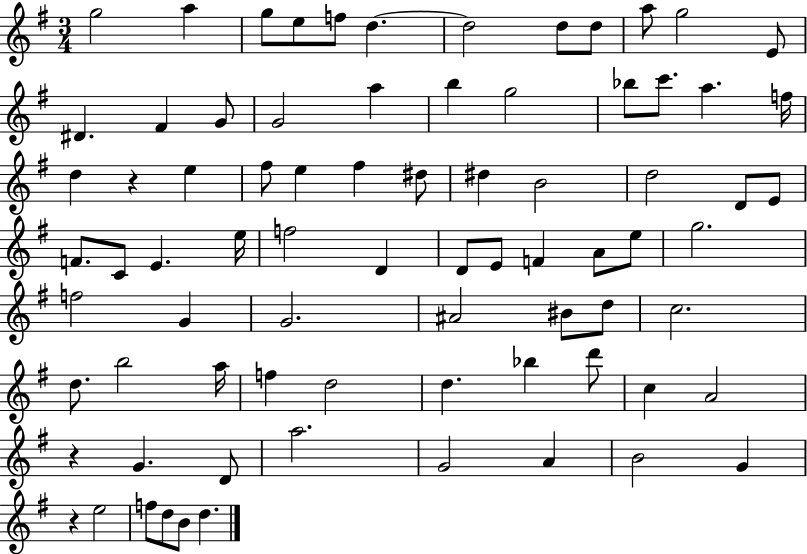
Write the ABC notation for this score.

X:1
T:
M:3/4
L:1/8
K:G
g4 a2 | g e =f d3- | d4 d d | a g4 E |
^D3 F2 G | G4 a2 | b2 g4 | _b c'3/2 a3 =f/2 |
d2 z2 e2 | f e2 f2 ^d | ^d2 B4 | d4 D E |
=F3/2 C E3 e/2 | =f4 D2 | D E =F2 A e | g6 |
=f4 G2 | G6 | ^A4 ^B d | c6 |
d3/2 b4 a/2 | =f2 d4 | d3 _b2 d' | c2 A4 |
z2 G3 D | a6 | G4 A2 | B4 G2 |
z2 e4 | =f d B d3 |]